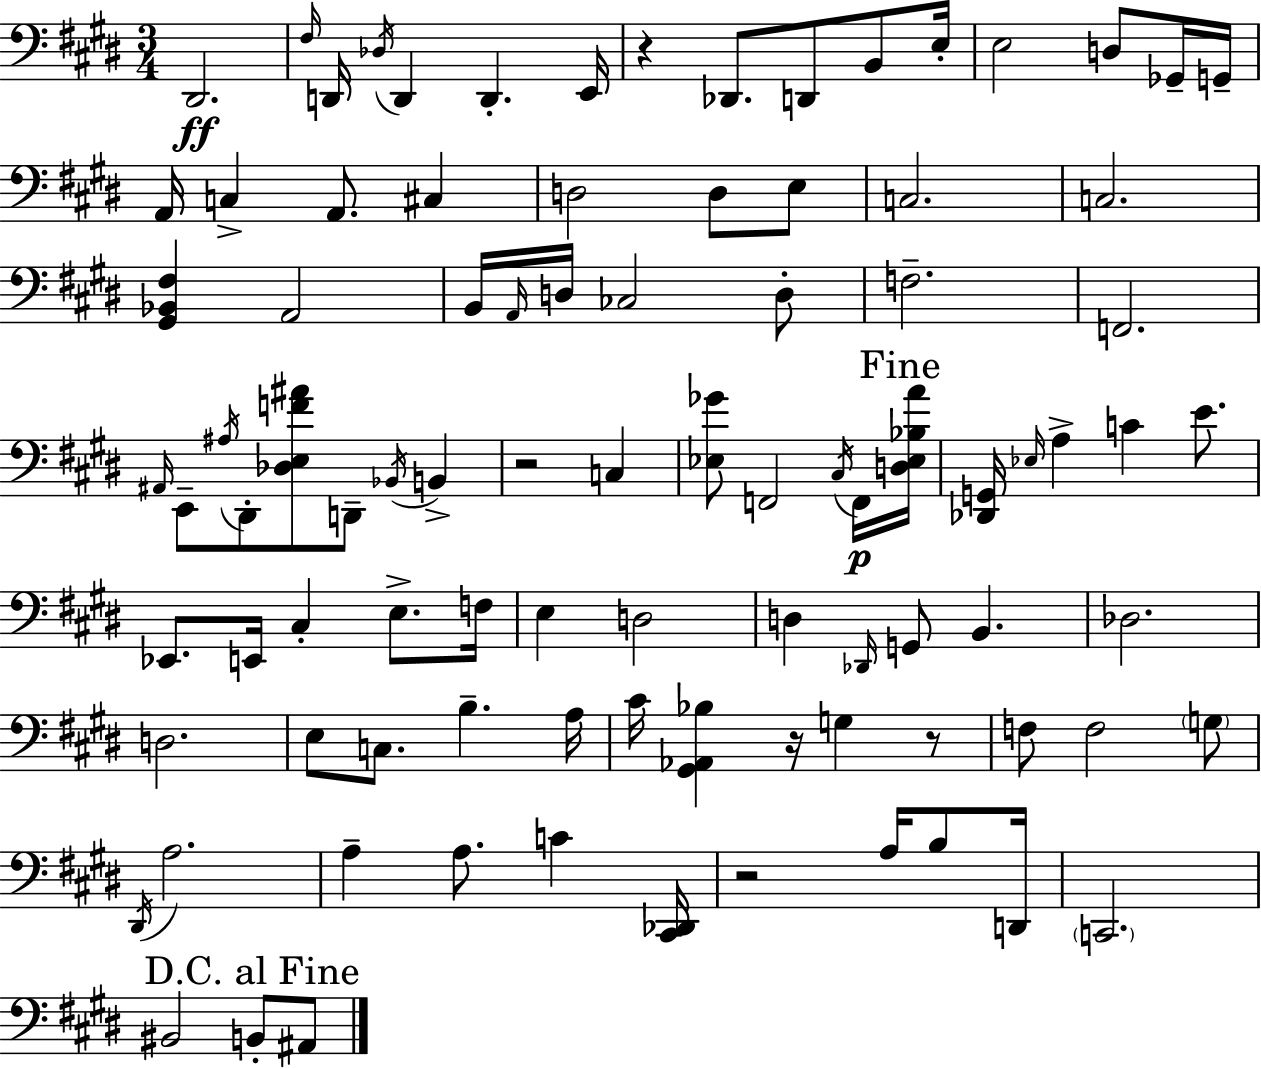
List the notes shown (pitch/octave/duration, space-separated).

D#2/h. {F#3/s} D2/s {Db3/s} D2/q D2/q. E2/s R/q Db2/e. D2/e B2/e E3/s E3/h D3/e Gb2/s G2/s A2/s C3/q A2/e. C#3/q D3/h D3/e E3/e C3/h. C3/h. [G#2,Bb2,F#3]/q A2/h B2/s {A2/s} D3/s Cb3/h D3/e F3/h. F2/h. {A#2/s} E2/e {A#3/s} D#2/e [Db3,E3,F4,A#4]/e D2/e {Bb2/s} B2/q R/h C3/q [Eb3,Gb4]/e F2/h {C#3/s} F2/s [D3,Eb3,Bb3,A4]/s [Db2,G2]/s {Eb3/s} A3/q C4/q E4/e. Eb2/e. E2/s C#3/q E3/e. F3/s E3/q D3/h D3/q {Db2/s} G2/e B2/q. Db3/h. D3/h. E3/e C3/e. B3/q. A3/s C#4/s [G#2,Ab2,Bb3]/q R/s G3/q R/e F3/e F3/h G3/e {D#2/s} A3/h. A3/q A3/e. C4/q [C#2,Db2]/s R/h A3/s B3/e D2/s C2/h. B#2/h B2/e A#2/e